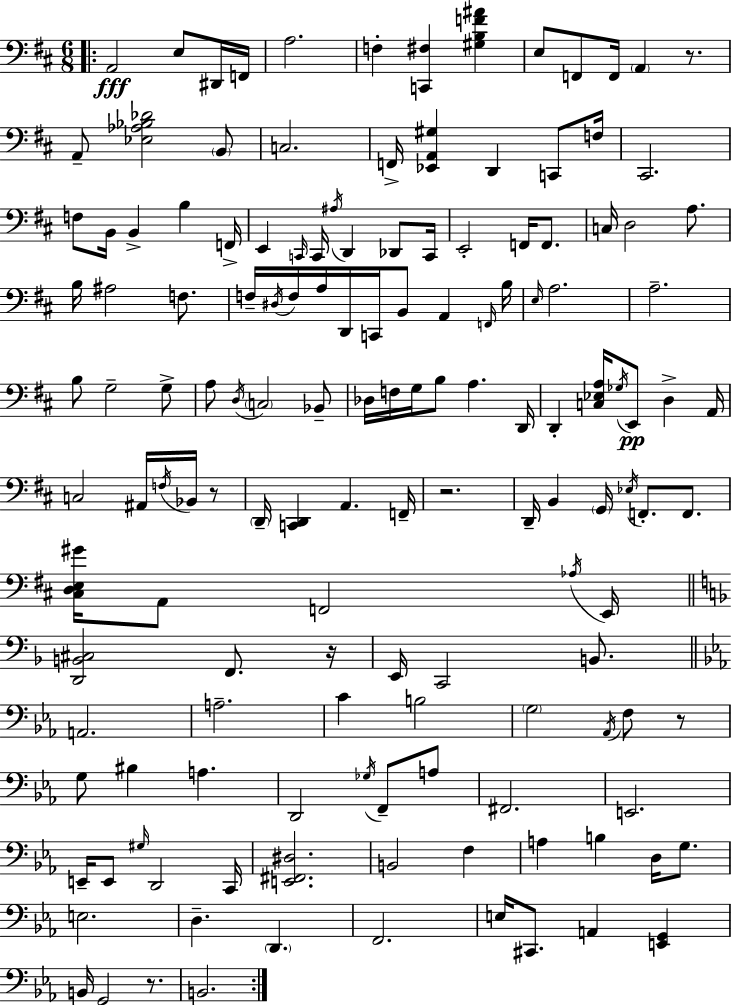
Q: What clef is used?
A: bass